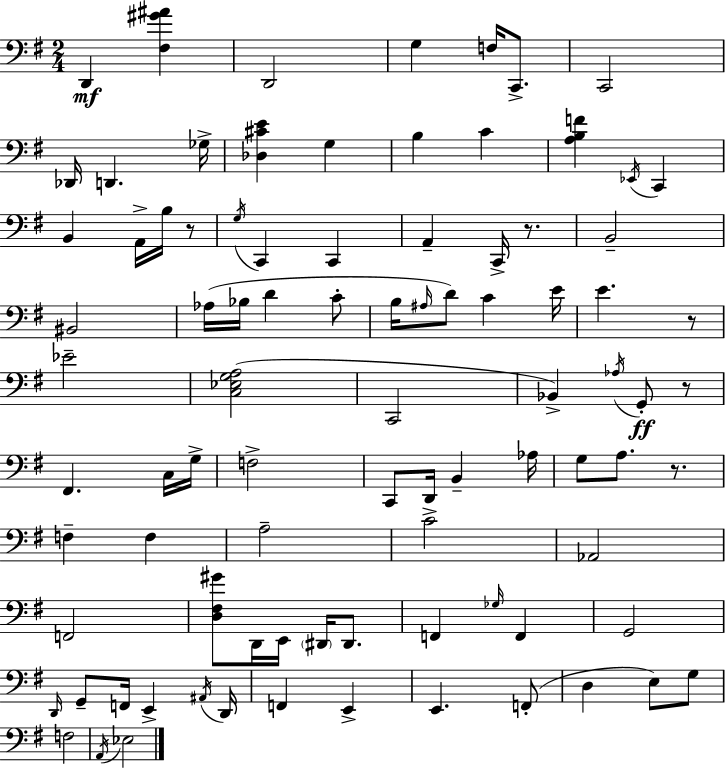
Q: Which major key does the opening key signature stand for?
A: G major